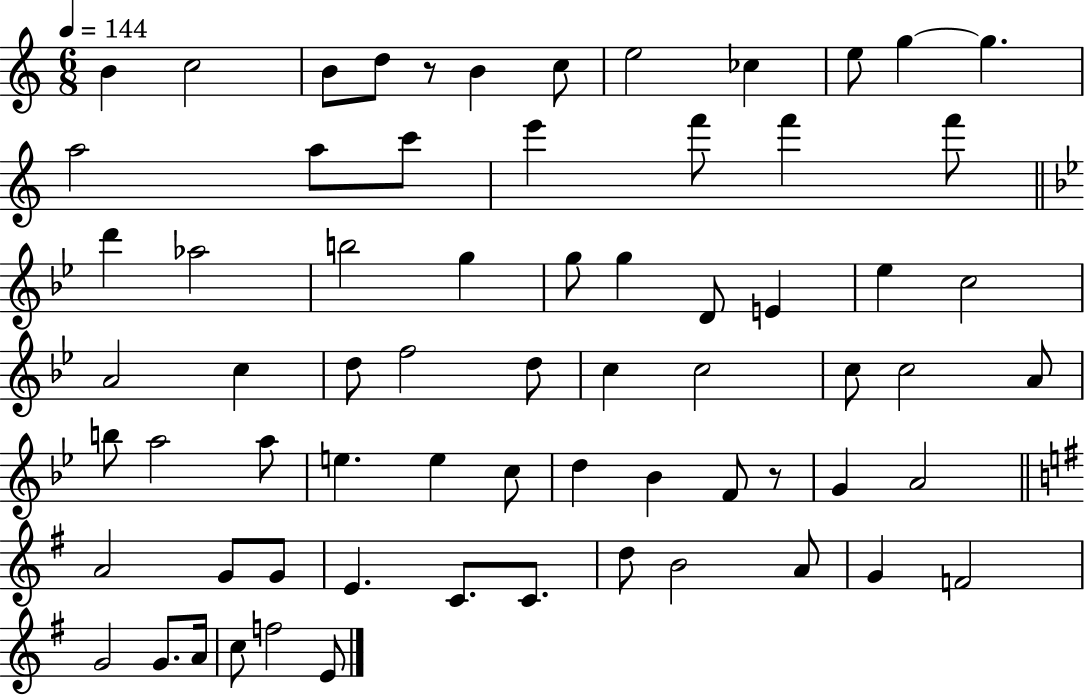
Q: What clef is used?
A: treble